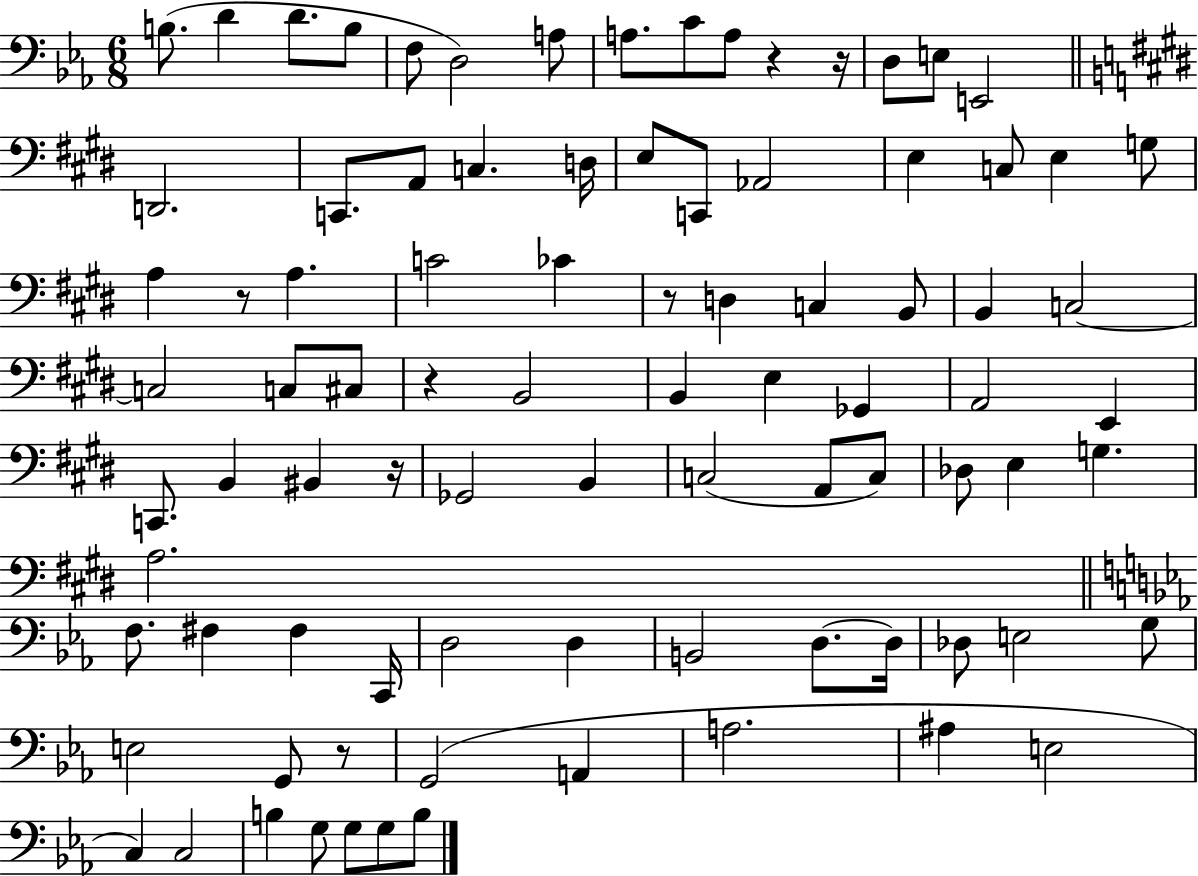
{
  \clef bass
  \numericTimeSignature
  \time 6/8
  \key ees \major
  b8.( d'4 d'8. b8 | f8 d2) a8 | a8. c'8 a8 r4 r16 | d8 e8 e,2 | \break \bar "||" \break \key e \major d,2. | c,8. a,8 c4. d16 | e8 c,8 aes,2 | e4 c8 e4 g8 | \break a4 r8 a4. | c'2 ces'4 | r8 d4 c4 b,8 | b,4 c2~ | \break c2 c8 cis8 | r4 b,2 | b,4 e4 ges,4 | a,2 e,4 | \break c,8. b,4 bis,4 r16 | ges,2 b,4 | c2( a,8 c8) | des8 e4 g4. | \break a2. | \bar "||" \break \key ees \major f8. fis4 fis4 c,16 | d2 d4 | b,2 d8.~ d16 | des8 e2 g8 | \break e2 g,8 r8 | g,2( a,4 | a2. | ais4 e2 | \break c4) c2 | b4 g8 g8 g8 b8 | \bar "|."
}